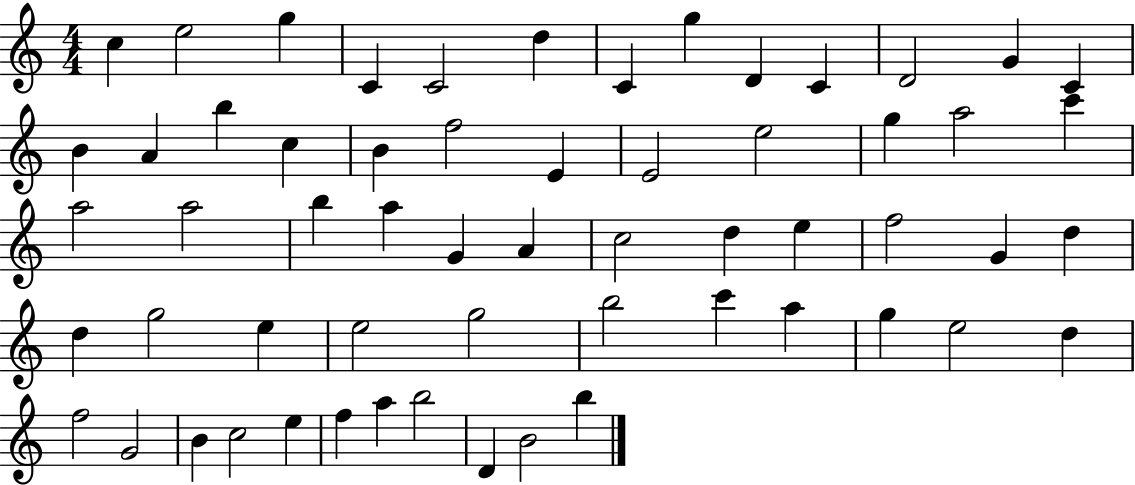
C5/q E5/h G5/q C4/q C4/h D5/q C4/q G5/q D4/q C4/q D4/h G4/q C4/q B4/q A4/q B5/q C5/q B4/q F5/h E4/q E4/h E5/h G5/q A5/h C6/q A5/h A5/h B5/q A5/q G4/q A4/q C5/h D5/q E5/q F5/h G4/q D5/q D5/q G5/h E5/q E5/h G5/h B5/h C6/q A5/q G5/q E5/h D5/q F5/h G4/h B4/q C5/h E5/q F5/q A5/q B5/h D4/q B4/h B5/q